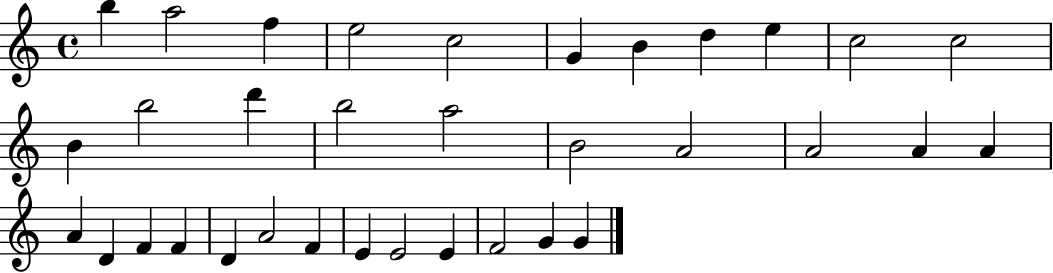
B5/q A5/h F5/q E5/h C5/h G4/q B4/q D5/q E5/q C5/h C5/h B4/q B5/h D6/q B5/h A5/h B4/h A4/h A4/h A4/q A4/q A4/q D4/q F4/q F4/q D4/q A4/h F4/q E4/q E4/h E4/q F4/h G4/q G4/q